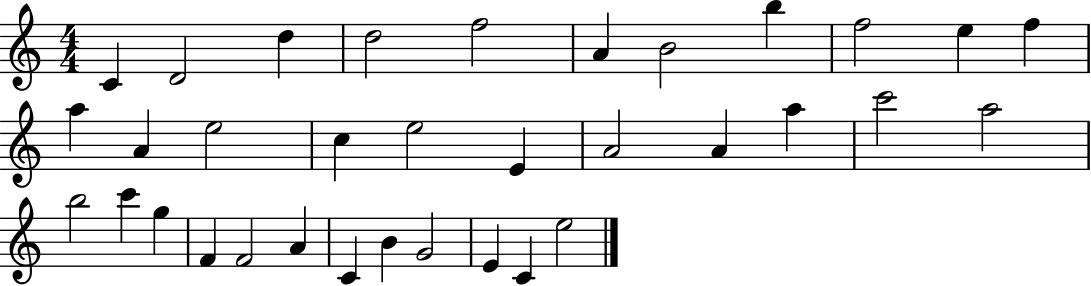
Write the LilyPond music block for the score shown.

{
  \clef treble
  \numericTimeSignature
  \time 4/4
  \key c \major
  c'4 d'2 d''4 | d''2 f''2 | a'4 b'2 b''4 | f''2 e''4 f''4 | \break a''4 a'4 e''2 | c''4 e''2 e'4 | a'2 a'4 a''4 | c'''2 a''2 | \break b''2 c'''4 g''4 | f'4 f'2 a'4 | c'4 b'4 g'2 | e'4 c'4 e''2 | \break \bar "|."
}